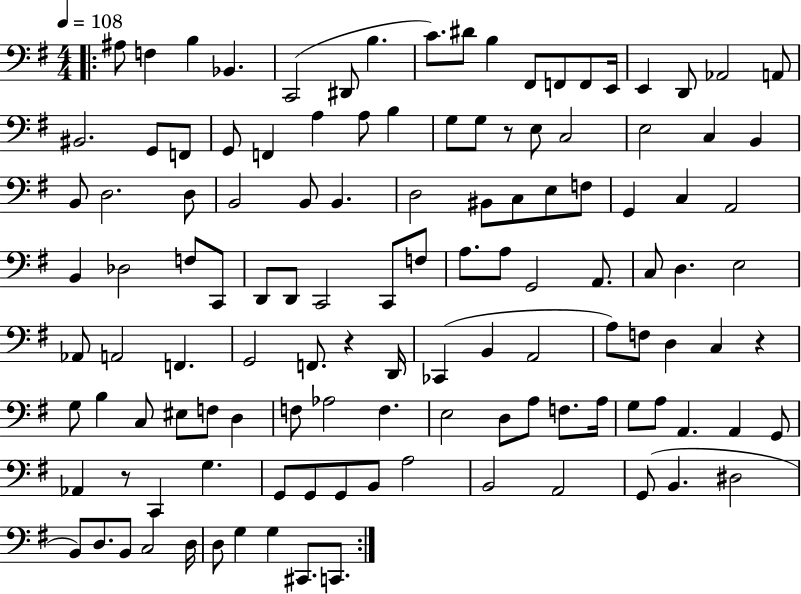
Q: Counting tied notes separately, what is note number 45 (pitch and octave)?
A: G2